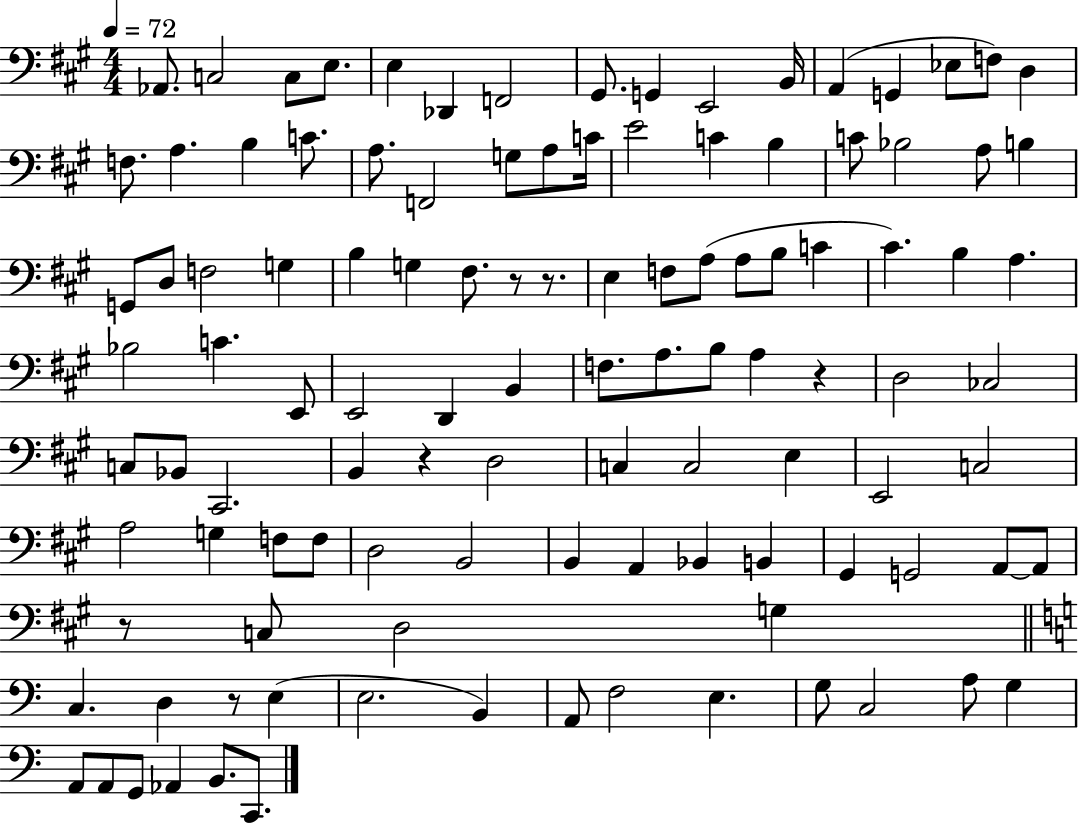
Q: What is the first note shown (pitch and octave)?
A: Ab2